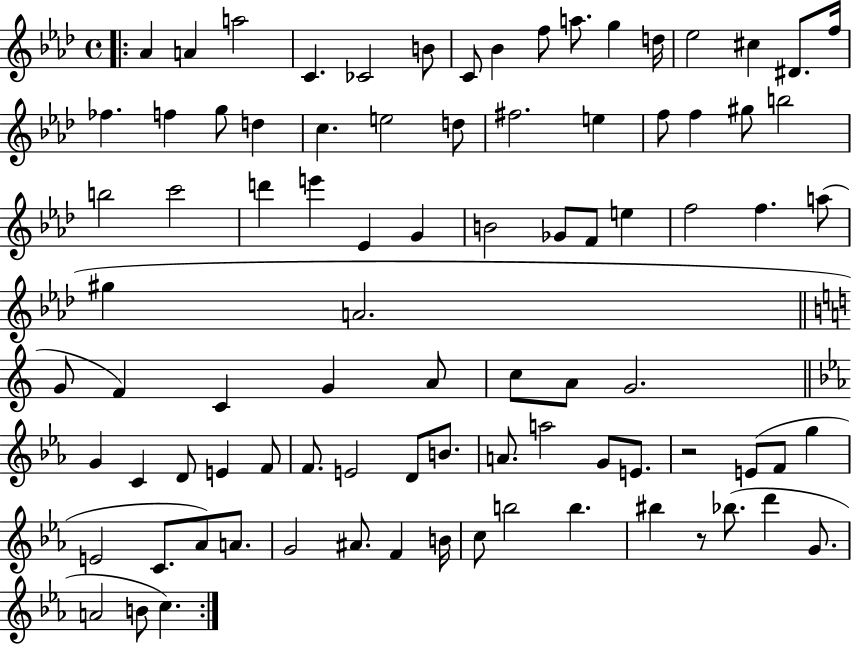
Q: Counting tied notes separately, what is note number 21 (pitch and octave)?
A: C5